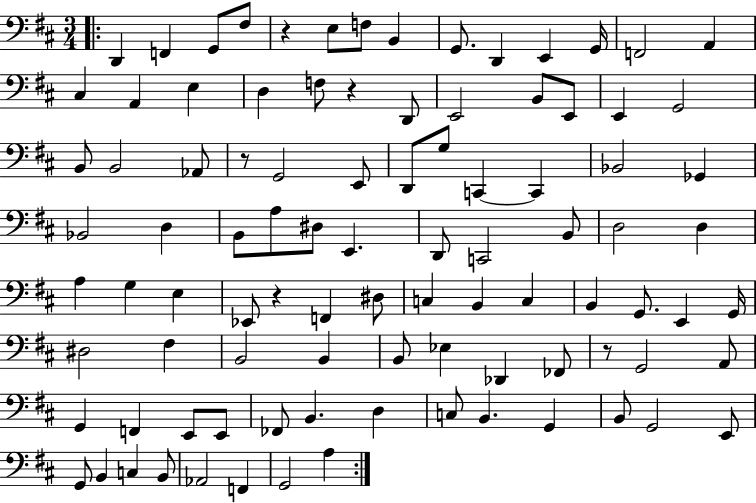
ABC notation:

X:1
T:
M:3/4
L:1/8
K:D clef=bass
|: D,,2 =F,,2 G,, ^F, | z2 E, =F, B,,2 | G,,3/2 D,,2 E,,2 G,,/2 | =F,,4 A,,2 |
C,2 A,,2 E,2 | D,2 =F, z2 D,, | E,,4 B,, E,, | E,,2 G,,4 |
B,, B,,4 _A,, | z G,,4 E,, | D,, G, =C,,2- =C,,2 | _B,,4 _G,,2 |
_B,,4 D,2 | B,, A, ^D, E,,3 | D,, =C,,4 B,, | D,4 D,2 |
A,2 G,2 E,2 | _E,, z2 =F,,2 ^D, | =C,2 B,,2 =C,2 | B,,2 G,,3/2 E,,2 G,,/2 |
^D,4 F,2 | B,,4 B,,2 | B,, _E,2 _D,,2 _F,, | z G,,4 A,, |
G,,2 =F,,2 E,, E,, | _F,, B,,3 D,2 | =C, B,,3 G,,2 | B,, G,,4 E,, |
G,, B,,2 =C,2 B,, | _A,,4 =F,,2 | G,,4 A,2 :|